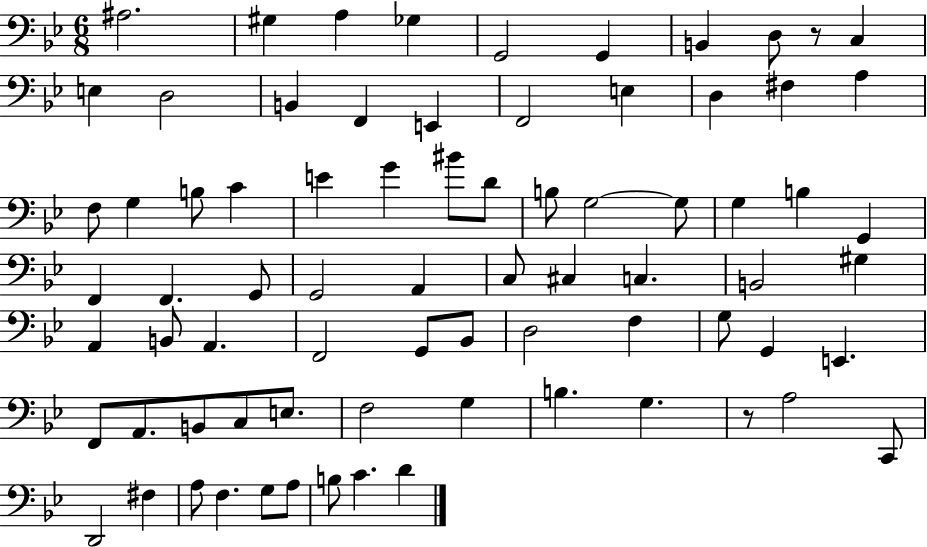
X:1
T:
M:6/8
L:1/8
K:Bb clef=bass
^A,6 | ^G,2 A,2 _G,2 | G,,4 G,,2 | =B,,2 D, z C,2 |
=E,2 D,4 | =B,,2 F,,2 =E,,2 | F,,4 =E,2 | D,2 ^F,2 A,2 |
F, G,2 =B, C2 | =E2 G2 ^B D | =B, G,4- G, | G,2 =B,2 G,,2 |
F,,2 F,,3 G,, | G,,4 A,,2 | C, ^C,2 =C,3 | =B,,4 ^G,2 |
A,,2 =B,, A,,3 | F,,4 G,, B,, | D,4 F,2 | G, G,,2 =E,,3 |
F,, A,,3/2 =B,, C, =E,3/2 | F,4 G,2 | =B,3 G,3 | z A,4 C,, |
D,,4 ^F,2 | A, F,3 G, A, | =B, C3 D2 |]